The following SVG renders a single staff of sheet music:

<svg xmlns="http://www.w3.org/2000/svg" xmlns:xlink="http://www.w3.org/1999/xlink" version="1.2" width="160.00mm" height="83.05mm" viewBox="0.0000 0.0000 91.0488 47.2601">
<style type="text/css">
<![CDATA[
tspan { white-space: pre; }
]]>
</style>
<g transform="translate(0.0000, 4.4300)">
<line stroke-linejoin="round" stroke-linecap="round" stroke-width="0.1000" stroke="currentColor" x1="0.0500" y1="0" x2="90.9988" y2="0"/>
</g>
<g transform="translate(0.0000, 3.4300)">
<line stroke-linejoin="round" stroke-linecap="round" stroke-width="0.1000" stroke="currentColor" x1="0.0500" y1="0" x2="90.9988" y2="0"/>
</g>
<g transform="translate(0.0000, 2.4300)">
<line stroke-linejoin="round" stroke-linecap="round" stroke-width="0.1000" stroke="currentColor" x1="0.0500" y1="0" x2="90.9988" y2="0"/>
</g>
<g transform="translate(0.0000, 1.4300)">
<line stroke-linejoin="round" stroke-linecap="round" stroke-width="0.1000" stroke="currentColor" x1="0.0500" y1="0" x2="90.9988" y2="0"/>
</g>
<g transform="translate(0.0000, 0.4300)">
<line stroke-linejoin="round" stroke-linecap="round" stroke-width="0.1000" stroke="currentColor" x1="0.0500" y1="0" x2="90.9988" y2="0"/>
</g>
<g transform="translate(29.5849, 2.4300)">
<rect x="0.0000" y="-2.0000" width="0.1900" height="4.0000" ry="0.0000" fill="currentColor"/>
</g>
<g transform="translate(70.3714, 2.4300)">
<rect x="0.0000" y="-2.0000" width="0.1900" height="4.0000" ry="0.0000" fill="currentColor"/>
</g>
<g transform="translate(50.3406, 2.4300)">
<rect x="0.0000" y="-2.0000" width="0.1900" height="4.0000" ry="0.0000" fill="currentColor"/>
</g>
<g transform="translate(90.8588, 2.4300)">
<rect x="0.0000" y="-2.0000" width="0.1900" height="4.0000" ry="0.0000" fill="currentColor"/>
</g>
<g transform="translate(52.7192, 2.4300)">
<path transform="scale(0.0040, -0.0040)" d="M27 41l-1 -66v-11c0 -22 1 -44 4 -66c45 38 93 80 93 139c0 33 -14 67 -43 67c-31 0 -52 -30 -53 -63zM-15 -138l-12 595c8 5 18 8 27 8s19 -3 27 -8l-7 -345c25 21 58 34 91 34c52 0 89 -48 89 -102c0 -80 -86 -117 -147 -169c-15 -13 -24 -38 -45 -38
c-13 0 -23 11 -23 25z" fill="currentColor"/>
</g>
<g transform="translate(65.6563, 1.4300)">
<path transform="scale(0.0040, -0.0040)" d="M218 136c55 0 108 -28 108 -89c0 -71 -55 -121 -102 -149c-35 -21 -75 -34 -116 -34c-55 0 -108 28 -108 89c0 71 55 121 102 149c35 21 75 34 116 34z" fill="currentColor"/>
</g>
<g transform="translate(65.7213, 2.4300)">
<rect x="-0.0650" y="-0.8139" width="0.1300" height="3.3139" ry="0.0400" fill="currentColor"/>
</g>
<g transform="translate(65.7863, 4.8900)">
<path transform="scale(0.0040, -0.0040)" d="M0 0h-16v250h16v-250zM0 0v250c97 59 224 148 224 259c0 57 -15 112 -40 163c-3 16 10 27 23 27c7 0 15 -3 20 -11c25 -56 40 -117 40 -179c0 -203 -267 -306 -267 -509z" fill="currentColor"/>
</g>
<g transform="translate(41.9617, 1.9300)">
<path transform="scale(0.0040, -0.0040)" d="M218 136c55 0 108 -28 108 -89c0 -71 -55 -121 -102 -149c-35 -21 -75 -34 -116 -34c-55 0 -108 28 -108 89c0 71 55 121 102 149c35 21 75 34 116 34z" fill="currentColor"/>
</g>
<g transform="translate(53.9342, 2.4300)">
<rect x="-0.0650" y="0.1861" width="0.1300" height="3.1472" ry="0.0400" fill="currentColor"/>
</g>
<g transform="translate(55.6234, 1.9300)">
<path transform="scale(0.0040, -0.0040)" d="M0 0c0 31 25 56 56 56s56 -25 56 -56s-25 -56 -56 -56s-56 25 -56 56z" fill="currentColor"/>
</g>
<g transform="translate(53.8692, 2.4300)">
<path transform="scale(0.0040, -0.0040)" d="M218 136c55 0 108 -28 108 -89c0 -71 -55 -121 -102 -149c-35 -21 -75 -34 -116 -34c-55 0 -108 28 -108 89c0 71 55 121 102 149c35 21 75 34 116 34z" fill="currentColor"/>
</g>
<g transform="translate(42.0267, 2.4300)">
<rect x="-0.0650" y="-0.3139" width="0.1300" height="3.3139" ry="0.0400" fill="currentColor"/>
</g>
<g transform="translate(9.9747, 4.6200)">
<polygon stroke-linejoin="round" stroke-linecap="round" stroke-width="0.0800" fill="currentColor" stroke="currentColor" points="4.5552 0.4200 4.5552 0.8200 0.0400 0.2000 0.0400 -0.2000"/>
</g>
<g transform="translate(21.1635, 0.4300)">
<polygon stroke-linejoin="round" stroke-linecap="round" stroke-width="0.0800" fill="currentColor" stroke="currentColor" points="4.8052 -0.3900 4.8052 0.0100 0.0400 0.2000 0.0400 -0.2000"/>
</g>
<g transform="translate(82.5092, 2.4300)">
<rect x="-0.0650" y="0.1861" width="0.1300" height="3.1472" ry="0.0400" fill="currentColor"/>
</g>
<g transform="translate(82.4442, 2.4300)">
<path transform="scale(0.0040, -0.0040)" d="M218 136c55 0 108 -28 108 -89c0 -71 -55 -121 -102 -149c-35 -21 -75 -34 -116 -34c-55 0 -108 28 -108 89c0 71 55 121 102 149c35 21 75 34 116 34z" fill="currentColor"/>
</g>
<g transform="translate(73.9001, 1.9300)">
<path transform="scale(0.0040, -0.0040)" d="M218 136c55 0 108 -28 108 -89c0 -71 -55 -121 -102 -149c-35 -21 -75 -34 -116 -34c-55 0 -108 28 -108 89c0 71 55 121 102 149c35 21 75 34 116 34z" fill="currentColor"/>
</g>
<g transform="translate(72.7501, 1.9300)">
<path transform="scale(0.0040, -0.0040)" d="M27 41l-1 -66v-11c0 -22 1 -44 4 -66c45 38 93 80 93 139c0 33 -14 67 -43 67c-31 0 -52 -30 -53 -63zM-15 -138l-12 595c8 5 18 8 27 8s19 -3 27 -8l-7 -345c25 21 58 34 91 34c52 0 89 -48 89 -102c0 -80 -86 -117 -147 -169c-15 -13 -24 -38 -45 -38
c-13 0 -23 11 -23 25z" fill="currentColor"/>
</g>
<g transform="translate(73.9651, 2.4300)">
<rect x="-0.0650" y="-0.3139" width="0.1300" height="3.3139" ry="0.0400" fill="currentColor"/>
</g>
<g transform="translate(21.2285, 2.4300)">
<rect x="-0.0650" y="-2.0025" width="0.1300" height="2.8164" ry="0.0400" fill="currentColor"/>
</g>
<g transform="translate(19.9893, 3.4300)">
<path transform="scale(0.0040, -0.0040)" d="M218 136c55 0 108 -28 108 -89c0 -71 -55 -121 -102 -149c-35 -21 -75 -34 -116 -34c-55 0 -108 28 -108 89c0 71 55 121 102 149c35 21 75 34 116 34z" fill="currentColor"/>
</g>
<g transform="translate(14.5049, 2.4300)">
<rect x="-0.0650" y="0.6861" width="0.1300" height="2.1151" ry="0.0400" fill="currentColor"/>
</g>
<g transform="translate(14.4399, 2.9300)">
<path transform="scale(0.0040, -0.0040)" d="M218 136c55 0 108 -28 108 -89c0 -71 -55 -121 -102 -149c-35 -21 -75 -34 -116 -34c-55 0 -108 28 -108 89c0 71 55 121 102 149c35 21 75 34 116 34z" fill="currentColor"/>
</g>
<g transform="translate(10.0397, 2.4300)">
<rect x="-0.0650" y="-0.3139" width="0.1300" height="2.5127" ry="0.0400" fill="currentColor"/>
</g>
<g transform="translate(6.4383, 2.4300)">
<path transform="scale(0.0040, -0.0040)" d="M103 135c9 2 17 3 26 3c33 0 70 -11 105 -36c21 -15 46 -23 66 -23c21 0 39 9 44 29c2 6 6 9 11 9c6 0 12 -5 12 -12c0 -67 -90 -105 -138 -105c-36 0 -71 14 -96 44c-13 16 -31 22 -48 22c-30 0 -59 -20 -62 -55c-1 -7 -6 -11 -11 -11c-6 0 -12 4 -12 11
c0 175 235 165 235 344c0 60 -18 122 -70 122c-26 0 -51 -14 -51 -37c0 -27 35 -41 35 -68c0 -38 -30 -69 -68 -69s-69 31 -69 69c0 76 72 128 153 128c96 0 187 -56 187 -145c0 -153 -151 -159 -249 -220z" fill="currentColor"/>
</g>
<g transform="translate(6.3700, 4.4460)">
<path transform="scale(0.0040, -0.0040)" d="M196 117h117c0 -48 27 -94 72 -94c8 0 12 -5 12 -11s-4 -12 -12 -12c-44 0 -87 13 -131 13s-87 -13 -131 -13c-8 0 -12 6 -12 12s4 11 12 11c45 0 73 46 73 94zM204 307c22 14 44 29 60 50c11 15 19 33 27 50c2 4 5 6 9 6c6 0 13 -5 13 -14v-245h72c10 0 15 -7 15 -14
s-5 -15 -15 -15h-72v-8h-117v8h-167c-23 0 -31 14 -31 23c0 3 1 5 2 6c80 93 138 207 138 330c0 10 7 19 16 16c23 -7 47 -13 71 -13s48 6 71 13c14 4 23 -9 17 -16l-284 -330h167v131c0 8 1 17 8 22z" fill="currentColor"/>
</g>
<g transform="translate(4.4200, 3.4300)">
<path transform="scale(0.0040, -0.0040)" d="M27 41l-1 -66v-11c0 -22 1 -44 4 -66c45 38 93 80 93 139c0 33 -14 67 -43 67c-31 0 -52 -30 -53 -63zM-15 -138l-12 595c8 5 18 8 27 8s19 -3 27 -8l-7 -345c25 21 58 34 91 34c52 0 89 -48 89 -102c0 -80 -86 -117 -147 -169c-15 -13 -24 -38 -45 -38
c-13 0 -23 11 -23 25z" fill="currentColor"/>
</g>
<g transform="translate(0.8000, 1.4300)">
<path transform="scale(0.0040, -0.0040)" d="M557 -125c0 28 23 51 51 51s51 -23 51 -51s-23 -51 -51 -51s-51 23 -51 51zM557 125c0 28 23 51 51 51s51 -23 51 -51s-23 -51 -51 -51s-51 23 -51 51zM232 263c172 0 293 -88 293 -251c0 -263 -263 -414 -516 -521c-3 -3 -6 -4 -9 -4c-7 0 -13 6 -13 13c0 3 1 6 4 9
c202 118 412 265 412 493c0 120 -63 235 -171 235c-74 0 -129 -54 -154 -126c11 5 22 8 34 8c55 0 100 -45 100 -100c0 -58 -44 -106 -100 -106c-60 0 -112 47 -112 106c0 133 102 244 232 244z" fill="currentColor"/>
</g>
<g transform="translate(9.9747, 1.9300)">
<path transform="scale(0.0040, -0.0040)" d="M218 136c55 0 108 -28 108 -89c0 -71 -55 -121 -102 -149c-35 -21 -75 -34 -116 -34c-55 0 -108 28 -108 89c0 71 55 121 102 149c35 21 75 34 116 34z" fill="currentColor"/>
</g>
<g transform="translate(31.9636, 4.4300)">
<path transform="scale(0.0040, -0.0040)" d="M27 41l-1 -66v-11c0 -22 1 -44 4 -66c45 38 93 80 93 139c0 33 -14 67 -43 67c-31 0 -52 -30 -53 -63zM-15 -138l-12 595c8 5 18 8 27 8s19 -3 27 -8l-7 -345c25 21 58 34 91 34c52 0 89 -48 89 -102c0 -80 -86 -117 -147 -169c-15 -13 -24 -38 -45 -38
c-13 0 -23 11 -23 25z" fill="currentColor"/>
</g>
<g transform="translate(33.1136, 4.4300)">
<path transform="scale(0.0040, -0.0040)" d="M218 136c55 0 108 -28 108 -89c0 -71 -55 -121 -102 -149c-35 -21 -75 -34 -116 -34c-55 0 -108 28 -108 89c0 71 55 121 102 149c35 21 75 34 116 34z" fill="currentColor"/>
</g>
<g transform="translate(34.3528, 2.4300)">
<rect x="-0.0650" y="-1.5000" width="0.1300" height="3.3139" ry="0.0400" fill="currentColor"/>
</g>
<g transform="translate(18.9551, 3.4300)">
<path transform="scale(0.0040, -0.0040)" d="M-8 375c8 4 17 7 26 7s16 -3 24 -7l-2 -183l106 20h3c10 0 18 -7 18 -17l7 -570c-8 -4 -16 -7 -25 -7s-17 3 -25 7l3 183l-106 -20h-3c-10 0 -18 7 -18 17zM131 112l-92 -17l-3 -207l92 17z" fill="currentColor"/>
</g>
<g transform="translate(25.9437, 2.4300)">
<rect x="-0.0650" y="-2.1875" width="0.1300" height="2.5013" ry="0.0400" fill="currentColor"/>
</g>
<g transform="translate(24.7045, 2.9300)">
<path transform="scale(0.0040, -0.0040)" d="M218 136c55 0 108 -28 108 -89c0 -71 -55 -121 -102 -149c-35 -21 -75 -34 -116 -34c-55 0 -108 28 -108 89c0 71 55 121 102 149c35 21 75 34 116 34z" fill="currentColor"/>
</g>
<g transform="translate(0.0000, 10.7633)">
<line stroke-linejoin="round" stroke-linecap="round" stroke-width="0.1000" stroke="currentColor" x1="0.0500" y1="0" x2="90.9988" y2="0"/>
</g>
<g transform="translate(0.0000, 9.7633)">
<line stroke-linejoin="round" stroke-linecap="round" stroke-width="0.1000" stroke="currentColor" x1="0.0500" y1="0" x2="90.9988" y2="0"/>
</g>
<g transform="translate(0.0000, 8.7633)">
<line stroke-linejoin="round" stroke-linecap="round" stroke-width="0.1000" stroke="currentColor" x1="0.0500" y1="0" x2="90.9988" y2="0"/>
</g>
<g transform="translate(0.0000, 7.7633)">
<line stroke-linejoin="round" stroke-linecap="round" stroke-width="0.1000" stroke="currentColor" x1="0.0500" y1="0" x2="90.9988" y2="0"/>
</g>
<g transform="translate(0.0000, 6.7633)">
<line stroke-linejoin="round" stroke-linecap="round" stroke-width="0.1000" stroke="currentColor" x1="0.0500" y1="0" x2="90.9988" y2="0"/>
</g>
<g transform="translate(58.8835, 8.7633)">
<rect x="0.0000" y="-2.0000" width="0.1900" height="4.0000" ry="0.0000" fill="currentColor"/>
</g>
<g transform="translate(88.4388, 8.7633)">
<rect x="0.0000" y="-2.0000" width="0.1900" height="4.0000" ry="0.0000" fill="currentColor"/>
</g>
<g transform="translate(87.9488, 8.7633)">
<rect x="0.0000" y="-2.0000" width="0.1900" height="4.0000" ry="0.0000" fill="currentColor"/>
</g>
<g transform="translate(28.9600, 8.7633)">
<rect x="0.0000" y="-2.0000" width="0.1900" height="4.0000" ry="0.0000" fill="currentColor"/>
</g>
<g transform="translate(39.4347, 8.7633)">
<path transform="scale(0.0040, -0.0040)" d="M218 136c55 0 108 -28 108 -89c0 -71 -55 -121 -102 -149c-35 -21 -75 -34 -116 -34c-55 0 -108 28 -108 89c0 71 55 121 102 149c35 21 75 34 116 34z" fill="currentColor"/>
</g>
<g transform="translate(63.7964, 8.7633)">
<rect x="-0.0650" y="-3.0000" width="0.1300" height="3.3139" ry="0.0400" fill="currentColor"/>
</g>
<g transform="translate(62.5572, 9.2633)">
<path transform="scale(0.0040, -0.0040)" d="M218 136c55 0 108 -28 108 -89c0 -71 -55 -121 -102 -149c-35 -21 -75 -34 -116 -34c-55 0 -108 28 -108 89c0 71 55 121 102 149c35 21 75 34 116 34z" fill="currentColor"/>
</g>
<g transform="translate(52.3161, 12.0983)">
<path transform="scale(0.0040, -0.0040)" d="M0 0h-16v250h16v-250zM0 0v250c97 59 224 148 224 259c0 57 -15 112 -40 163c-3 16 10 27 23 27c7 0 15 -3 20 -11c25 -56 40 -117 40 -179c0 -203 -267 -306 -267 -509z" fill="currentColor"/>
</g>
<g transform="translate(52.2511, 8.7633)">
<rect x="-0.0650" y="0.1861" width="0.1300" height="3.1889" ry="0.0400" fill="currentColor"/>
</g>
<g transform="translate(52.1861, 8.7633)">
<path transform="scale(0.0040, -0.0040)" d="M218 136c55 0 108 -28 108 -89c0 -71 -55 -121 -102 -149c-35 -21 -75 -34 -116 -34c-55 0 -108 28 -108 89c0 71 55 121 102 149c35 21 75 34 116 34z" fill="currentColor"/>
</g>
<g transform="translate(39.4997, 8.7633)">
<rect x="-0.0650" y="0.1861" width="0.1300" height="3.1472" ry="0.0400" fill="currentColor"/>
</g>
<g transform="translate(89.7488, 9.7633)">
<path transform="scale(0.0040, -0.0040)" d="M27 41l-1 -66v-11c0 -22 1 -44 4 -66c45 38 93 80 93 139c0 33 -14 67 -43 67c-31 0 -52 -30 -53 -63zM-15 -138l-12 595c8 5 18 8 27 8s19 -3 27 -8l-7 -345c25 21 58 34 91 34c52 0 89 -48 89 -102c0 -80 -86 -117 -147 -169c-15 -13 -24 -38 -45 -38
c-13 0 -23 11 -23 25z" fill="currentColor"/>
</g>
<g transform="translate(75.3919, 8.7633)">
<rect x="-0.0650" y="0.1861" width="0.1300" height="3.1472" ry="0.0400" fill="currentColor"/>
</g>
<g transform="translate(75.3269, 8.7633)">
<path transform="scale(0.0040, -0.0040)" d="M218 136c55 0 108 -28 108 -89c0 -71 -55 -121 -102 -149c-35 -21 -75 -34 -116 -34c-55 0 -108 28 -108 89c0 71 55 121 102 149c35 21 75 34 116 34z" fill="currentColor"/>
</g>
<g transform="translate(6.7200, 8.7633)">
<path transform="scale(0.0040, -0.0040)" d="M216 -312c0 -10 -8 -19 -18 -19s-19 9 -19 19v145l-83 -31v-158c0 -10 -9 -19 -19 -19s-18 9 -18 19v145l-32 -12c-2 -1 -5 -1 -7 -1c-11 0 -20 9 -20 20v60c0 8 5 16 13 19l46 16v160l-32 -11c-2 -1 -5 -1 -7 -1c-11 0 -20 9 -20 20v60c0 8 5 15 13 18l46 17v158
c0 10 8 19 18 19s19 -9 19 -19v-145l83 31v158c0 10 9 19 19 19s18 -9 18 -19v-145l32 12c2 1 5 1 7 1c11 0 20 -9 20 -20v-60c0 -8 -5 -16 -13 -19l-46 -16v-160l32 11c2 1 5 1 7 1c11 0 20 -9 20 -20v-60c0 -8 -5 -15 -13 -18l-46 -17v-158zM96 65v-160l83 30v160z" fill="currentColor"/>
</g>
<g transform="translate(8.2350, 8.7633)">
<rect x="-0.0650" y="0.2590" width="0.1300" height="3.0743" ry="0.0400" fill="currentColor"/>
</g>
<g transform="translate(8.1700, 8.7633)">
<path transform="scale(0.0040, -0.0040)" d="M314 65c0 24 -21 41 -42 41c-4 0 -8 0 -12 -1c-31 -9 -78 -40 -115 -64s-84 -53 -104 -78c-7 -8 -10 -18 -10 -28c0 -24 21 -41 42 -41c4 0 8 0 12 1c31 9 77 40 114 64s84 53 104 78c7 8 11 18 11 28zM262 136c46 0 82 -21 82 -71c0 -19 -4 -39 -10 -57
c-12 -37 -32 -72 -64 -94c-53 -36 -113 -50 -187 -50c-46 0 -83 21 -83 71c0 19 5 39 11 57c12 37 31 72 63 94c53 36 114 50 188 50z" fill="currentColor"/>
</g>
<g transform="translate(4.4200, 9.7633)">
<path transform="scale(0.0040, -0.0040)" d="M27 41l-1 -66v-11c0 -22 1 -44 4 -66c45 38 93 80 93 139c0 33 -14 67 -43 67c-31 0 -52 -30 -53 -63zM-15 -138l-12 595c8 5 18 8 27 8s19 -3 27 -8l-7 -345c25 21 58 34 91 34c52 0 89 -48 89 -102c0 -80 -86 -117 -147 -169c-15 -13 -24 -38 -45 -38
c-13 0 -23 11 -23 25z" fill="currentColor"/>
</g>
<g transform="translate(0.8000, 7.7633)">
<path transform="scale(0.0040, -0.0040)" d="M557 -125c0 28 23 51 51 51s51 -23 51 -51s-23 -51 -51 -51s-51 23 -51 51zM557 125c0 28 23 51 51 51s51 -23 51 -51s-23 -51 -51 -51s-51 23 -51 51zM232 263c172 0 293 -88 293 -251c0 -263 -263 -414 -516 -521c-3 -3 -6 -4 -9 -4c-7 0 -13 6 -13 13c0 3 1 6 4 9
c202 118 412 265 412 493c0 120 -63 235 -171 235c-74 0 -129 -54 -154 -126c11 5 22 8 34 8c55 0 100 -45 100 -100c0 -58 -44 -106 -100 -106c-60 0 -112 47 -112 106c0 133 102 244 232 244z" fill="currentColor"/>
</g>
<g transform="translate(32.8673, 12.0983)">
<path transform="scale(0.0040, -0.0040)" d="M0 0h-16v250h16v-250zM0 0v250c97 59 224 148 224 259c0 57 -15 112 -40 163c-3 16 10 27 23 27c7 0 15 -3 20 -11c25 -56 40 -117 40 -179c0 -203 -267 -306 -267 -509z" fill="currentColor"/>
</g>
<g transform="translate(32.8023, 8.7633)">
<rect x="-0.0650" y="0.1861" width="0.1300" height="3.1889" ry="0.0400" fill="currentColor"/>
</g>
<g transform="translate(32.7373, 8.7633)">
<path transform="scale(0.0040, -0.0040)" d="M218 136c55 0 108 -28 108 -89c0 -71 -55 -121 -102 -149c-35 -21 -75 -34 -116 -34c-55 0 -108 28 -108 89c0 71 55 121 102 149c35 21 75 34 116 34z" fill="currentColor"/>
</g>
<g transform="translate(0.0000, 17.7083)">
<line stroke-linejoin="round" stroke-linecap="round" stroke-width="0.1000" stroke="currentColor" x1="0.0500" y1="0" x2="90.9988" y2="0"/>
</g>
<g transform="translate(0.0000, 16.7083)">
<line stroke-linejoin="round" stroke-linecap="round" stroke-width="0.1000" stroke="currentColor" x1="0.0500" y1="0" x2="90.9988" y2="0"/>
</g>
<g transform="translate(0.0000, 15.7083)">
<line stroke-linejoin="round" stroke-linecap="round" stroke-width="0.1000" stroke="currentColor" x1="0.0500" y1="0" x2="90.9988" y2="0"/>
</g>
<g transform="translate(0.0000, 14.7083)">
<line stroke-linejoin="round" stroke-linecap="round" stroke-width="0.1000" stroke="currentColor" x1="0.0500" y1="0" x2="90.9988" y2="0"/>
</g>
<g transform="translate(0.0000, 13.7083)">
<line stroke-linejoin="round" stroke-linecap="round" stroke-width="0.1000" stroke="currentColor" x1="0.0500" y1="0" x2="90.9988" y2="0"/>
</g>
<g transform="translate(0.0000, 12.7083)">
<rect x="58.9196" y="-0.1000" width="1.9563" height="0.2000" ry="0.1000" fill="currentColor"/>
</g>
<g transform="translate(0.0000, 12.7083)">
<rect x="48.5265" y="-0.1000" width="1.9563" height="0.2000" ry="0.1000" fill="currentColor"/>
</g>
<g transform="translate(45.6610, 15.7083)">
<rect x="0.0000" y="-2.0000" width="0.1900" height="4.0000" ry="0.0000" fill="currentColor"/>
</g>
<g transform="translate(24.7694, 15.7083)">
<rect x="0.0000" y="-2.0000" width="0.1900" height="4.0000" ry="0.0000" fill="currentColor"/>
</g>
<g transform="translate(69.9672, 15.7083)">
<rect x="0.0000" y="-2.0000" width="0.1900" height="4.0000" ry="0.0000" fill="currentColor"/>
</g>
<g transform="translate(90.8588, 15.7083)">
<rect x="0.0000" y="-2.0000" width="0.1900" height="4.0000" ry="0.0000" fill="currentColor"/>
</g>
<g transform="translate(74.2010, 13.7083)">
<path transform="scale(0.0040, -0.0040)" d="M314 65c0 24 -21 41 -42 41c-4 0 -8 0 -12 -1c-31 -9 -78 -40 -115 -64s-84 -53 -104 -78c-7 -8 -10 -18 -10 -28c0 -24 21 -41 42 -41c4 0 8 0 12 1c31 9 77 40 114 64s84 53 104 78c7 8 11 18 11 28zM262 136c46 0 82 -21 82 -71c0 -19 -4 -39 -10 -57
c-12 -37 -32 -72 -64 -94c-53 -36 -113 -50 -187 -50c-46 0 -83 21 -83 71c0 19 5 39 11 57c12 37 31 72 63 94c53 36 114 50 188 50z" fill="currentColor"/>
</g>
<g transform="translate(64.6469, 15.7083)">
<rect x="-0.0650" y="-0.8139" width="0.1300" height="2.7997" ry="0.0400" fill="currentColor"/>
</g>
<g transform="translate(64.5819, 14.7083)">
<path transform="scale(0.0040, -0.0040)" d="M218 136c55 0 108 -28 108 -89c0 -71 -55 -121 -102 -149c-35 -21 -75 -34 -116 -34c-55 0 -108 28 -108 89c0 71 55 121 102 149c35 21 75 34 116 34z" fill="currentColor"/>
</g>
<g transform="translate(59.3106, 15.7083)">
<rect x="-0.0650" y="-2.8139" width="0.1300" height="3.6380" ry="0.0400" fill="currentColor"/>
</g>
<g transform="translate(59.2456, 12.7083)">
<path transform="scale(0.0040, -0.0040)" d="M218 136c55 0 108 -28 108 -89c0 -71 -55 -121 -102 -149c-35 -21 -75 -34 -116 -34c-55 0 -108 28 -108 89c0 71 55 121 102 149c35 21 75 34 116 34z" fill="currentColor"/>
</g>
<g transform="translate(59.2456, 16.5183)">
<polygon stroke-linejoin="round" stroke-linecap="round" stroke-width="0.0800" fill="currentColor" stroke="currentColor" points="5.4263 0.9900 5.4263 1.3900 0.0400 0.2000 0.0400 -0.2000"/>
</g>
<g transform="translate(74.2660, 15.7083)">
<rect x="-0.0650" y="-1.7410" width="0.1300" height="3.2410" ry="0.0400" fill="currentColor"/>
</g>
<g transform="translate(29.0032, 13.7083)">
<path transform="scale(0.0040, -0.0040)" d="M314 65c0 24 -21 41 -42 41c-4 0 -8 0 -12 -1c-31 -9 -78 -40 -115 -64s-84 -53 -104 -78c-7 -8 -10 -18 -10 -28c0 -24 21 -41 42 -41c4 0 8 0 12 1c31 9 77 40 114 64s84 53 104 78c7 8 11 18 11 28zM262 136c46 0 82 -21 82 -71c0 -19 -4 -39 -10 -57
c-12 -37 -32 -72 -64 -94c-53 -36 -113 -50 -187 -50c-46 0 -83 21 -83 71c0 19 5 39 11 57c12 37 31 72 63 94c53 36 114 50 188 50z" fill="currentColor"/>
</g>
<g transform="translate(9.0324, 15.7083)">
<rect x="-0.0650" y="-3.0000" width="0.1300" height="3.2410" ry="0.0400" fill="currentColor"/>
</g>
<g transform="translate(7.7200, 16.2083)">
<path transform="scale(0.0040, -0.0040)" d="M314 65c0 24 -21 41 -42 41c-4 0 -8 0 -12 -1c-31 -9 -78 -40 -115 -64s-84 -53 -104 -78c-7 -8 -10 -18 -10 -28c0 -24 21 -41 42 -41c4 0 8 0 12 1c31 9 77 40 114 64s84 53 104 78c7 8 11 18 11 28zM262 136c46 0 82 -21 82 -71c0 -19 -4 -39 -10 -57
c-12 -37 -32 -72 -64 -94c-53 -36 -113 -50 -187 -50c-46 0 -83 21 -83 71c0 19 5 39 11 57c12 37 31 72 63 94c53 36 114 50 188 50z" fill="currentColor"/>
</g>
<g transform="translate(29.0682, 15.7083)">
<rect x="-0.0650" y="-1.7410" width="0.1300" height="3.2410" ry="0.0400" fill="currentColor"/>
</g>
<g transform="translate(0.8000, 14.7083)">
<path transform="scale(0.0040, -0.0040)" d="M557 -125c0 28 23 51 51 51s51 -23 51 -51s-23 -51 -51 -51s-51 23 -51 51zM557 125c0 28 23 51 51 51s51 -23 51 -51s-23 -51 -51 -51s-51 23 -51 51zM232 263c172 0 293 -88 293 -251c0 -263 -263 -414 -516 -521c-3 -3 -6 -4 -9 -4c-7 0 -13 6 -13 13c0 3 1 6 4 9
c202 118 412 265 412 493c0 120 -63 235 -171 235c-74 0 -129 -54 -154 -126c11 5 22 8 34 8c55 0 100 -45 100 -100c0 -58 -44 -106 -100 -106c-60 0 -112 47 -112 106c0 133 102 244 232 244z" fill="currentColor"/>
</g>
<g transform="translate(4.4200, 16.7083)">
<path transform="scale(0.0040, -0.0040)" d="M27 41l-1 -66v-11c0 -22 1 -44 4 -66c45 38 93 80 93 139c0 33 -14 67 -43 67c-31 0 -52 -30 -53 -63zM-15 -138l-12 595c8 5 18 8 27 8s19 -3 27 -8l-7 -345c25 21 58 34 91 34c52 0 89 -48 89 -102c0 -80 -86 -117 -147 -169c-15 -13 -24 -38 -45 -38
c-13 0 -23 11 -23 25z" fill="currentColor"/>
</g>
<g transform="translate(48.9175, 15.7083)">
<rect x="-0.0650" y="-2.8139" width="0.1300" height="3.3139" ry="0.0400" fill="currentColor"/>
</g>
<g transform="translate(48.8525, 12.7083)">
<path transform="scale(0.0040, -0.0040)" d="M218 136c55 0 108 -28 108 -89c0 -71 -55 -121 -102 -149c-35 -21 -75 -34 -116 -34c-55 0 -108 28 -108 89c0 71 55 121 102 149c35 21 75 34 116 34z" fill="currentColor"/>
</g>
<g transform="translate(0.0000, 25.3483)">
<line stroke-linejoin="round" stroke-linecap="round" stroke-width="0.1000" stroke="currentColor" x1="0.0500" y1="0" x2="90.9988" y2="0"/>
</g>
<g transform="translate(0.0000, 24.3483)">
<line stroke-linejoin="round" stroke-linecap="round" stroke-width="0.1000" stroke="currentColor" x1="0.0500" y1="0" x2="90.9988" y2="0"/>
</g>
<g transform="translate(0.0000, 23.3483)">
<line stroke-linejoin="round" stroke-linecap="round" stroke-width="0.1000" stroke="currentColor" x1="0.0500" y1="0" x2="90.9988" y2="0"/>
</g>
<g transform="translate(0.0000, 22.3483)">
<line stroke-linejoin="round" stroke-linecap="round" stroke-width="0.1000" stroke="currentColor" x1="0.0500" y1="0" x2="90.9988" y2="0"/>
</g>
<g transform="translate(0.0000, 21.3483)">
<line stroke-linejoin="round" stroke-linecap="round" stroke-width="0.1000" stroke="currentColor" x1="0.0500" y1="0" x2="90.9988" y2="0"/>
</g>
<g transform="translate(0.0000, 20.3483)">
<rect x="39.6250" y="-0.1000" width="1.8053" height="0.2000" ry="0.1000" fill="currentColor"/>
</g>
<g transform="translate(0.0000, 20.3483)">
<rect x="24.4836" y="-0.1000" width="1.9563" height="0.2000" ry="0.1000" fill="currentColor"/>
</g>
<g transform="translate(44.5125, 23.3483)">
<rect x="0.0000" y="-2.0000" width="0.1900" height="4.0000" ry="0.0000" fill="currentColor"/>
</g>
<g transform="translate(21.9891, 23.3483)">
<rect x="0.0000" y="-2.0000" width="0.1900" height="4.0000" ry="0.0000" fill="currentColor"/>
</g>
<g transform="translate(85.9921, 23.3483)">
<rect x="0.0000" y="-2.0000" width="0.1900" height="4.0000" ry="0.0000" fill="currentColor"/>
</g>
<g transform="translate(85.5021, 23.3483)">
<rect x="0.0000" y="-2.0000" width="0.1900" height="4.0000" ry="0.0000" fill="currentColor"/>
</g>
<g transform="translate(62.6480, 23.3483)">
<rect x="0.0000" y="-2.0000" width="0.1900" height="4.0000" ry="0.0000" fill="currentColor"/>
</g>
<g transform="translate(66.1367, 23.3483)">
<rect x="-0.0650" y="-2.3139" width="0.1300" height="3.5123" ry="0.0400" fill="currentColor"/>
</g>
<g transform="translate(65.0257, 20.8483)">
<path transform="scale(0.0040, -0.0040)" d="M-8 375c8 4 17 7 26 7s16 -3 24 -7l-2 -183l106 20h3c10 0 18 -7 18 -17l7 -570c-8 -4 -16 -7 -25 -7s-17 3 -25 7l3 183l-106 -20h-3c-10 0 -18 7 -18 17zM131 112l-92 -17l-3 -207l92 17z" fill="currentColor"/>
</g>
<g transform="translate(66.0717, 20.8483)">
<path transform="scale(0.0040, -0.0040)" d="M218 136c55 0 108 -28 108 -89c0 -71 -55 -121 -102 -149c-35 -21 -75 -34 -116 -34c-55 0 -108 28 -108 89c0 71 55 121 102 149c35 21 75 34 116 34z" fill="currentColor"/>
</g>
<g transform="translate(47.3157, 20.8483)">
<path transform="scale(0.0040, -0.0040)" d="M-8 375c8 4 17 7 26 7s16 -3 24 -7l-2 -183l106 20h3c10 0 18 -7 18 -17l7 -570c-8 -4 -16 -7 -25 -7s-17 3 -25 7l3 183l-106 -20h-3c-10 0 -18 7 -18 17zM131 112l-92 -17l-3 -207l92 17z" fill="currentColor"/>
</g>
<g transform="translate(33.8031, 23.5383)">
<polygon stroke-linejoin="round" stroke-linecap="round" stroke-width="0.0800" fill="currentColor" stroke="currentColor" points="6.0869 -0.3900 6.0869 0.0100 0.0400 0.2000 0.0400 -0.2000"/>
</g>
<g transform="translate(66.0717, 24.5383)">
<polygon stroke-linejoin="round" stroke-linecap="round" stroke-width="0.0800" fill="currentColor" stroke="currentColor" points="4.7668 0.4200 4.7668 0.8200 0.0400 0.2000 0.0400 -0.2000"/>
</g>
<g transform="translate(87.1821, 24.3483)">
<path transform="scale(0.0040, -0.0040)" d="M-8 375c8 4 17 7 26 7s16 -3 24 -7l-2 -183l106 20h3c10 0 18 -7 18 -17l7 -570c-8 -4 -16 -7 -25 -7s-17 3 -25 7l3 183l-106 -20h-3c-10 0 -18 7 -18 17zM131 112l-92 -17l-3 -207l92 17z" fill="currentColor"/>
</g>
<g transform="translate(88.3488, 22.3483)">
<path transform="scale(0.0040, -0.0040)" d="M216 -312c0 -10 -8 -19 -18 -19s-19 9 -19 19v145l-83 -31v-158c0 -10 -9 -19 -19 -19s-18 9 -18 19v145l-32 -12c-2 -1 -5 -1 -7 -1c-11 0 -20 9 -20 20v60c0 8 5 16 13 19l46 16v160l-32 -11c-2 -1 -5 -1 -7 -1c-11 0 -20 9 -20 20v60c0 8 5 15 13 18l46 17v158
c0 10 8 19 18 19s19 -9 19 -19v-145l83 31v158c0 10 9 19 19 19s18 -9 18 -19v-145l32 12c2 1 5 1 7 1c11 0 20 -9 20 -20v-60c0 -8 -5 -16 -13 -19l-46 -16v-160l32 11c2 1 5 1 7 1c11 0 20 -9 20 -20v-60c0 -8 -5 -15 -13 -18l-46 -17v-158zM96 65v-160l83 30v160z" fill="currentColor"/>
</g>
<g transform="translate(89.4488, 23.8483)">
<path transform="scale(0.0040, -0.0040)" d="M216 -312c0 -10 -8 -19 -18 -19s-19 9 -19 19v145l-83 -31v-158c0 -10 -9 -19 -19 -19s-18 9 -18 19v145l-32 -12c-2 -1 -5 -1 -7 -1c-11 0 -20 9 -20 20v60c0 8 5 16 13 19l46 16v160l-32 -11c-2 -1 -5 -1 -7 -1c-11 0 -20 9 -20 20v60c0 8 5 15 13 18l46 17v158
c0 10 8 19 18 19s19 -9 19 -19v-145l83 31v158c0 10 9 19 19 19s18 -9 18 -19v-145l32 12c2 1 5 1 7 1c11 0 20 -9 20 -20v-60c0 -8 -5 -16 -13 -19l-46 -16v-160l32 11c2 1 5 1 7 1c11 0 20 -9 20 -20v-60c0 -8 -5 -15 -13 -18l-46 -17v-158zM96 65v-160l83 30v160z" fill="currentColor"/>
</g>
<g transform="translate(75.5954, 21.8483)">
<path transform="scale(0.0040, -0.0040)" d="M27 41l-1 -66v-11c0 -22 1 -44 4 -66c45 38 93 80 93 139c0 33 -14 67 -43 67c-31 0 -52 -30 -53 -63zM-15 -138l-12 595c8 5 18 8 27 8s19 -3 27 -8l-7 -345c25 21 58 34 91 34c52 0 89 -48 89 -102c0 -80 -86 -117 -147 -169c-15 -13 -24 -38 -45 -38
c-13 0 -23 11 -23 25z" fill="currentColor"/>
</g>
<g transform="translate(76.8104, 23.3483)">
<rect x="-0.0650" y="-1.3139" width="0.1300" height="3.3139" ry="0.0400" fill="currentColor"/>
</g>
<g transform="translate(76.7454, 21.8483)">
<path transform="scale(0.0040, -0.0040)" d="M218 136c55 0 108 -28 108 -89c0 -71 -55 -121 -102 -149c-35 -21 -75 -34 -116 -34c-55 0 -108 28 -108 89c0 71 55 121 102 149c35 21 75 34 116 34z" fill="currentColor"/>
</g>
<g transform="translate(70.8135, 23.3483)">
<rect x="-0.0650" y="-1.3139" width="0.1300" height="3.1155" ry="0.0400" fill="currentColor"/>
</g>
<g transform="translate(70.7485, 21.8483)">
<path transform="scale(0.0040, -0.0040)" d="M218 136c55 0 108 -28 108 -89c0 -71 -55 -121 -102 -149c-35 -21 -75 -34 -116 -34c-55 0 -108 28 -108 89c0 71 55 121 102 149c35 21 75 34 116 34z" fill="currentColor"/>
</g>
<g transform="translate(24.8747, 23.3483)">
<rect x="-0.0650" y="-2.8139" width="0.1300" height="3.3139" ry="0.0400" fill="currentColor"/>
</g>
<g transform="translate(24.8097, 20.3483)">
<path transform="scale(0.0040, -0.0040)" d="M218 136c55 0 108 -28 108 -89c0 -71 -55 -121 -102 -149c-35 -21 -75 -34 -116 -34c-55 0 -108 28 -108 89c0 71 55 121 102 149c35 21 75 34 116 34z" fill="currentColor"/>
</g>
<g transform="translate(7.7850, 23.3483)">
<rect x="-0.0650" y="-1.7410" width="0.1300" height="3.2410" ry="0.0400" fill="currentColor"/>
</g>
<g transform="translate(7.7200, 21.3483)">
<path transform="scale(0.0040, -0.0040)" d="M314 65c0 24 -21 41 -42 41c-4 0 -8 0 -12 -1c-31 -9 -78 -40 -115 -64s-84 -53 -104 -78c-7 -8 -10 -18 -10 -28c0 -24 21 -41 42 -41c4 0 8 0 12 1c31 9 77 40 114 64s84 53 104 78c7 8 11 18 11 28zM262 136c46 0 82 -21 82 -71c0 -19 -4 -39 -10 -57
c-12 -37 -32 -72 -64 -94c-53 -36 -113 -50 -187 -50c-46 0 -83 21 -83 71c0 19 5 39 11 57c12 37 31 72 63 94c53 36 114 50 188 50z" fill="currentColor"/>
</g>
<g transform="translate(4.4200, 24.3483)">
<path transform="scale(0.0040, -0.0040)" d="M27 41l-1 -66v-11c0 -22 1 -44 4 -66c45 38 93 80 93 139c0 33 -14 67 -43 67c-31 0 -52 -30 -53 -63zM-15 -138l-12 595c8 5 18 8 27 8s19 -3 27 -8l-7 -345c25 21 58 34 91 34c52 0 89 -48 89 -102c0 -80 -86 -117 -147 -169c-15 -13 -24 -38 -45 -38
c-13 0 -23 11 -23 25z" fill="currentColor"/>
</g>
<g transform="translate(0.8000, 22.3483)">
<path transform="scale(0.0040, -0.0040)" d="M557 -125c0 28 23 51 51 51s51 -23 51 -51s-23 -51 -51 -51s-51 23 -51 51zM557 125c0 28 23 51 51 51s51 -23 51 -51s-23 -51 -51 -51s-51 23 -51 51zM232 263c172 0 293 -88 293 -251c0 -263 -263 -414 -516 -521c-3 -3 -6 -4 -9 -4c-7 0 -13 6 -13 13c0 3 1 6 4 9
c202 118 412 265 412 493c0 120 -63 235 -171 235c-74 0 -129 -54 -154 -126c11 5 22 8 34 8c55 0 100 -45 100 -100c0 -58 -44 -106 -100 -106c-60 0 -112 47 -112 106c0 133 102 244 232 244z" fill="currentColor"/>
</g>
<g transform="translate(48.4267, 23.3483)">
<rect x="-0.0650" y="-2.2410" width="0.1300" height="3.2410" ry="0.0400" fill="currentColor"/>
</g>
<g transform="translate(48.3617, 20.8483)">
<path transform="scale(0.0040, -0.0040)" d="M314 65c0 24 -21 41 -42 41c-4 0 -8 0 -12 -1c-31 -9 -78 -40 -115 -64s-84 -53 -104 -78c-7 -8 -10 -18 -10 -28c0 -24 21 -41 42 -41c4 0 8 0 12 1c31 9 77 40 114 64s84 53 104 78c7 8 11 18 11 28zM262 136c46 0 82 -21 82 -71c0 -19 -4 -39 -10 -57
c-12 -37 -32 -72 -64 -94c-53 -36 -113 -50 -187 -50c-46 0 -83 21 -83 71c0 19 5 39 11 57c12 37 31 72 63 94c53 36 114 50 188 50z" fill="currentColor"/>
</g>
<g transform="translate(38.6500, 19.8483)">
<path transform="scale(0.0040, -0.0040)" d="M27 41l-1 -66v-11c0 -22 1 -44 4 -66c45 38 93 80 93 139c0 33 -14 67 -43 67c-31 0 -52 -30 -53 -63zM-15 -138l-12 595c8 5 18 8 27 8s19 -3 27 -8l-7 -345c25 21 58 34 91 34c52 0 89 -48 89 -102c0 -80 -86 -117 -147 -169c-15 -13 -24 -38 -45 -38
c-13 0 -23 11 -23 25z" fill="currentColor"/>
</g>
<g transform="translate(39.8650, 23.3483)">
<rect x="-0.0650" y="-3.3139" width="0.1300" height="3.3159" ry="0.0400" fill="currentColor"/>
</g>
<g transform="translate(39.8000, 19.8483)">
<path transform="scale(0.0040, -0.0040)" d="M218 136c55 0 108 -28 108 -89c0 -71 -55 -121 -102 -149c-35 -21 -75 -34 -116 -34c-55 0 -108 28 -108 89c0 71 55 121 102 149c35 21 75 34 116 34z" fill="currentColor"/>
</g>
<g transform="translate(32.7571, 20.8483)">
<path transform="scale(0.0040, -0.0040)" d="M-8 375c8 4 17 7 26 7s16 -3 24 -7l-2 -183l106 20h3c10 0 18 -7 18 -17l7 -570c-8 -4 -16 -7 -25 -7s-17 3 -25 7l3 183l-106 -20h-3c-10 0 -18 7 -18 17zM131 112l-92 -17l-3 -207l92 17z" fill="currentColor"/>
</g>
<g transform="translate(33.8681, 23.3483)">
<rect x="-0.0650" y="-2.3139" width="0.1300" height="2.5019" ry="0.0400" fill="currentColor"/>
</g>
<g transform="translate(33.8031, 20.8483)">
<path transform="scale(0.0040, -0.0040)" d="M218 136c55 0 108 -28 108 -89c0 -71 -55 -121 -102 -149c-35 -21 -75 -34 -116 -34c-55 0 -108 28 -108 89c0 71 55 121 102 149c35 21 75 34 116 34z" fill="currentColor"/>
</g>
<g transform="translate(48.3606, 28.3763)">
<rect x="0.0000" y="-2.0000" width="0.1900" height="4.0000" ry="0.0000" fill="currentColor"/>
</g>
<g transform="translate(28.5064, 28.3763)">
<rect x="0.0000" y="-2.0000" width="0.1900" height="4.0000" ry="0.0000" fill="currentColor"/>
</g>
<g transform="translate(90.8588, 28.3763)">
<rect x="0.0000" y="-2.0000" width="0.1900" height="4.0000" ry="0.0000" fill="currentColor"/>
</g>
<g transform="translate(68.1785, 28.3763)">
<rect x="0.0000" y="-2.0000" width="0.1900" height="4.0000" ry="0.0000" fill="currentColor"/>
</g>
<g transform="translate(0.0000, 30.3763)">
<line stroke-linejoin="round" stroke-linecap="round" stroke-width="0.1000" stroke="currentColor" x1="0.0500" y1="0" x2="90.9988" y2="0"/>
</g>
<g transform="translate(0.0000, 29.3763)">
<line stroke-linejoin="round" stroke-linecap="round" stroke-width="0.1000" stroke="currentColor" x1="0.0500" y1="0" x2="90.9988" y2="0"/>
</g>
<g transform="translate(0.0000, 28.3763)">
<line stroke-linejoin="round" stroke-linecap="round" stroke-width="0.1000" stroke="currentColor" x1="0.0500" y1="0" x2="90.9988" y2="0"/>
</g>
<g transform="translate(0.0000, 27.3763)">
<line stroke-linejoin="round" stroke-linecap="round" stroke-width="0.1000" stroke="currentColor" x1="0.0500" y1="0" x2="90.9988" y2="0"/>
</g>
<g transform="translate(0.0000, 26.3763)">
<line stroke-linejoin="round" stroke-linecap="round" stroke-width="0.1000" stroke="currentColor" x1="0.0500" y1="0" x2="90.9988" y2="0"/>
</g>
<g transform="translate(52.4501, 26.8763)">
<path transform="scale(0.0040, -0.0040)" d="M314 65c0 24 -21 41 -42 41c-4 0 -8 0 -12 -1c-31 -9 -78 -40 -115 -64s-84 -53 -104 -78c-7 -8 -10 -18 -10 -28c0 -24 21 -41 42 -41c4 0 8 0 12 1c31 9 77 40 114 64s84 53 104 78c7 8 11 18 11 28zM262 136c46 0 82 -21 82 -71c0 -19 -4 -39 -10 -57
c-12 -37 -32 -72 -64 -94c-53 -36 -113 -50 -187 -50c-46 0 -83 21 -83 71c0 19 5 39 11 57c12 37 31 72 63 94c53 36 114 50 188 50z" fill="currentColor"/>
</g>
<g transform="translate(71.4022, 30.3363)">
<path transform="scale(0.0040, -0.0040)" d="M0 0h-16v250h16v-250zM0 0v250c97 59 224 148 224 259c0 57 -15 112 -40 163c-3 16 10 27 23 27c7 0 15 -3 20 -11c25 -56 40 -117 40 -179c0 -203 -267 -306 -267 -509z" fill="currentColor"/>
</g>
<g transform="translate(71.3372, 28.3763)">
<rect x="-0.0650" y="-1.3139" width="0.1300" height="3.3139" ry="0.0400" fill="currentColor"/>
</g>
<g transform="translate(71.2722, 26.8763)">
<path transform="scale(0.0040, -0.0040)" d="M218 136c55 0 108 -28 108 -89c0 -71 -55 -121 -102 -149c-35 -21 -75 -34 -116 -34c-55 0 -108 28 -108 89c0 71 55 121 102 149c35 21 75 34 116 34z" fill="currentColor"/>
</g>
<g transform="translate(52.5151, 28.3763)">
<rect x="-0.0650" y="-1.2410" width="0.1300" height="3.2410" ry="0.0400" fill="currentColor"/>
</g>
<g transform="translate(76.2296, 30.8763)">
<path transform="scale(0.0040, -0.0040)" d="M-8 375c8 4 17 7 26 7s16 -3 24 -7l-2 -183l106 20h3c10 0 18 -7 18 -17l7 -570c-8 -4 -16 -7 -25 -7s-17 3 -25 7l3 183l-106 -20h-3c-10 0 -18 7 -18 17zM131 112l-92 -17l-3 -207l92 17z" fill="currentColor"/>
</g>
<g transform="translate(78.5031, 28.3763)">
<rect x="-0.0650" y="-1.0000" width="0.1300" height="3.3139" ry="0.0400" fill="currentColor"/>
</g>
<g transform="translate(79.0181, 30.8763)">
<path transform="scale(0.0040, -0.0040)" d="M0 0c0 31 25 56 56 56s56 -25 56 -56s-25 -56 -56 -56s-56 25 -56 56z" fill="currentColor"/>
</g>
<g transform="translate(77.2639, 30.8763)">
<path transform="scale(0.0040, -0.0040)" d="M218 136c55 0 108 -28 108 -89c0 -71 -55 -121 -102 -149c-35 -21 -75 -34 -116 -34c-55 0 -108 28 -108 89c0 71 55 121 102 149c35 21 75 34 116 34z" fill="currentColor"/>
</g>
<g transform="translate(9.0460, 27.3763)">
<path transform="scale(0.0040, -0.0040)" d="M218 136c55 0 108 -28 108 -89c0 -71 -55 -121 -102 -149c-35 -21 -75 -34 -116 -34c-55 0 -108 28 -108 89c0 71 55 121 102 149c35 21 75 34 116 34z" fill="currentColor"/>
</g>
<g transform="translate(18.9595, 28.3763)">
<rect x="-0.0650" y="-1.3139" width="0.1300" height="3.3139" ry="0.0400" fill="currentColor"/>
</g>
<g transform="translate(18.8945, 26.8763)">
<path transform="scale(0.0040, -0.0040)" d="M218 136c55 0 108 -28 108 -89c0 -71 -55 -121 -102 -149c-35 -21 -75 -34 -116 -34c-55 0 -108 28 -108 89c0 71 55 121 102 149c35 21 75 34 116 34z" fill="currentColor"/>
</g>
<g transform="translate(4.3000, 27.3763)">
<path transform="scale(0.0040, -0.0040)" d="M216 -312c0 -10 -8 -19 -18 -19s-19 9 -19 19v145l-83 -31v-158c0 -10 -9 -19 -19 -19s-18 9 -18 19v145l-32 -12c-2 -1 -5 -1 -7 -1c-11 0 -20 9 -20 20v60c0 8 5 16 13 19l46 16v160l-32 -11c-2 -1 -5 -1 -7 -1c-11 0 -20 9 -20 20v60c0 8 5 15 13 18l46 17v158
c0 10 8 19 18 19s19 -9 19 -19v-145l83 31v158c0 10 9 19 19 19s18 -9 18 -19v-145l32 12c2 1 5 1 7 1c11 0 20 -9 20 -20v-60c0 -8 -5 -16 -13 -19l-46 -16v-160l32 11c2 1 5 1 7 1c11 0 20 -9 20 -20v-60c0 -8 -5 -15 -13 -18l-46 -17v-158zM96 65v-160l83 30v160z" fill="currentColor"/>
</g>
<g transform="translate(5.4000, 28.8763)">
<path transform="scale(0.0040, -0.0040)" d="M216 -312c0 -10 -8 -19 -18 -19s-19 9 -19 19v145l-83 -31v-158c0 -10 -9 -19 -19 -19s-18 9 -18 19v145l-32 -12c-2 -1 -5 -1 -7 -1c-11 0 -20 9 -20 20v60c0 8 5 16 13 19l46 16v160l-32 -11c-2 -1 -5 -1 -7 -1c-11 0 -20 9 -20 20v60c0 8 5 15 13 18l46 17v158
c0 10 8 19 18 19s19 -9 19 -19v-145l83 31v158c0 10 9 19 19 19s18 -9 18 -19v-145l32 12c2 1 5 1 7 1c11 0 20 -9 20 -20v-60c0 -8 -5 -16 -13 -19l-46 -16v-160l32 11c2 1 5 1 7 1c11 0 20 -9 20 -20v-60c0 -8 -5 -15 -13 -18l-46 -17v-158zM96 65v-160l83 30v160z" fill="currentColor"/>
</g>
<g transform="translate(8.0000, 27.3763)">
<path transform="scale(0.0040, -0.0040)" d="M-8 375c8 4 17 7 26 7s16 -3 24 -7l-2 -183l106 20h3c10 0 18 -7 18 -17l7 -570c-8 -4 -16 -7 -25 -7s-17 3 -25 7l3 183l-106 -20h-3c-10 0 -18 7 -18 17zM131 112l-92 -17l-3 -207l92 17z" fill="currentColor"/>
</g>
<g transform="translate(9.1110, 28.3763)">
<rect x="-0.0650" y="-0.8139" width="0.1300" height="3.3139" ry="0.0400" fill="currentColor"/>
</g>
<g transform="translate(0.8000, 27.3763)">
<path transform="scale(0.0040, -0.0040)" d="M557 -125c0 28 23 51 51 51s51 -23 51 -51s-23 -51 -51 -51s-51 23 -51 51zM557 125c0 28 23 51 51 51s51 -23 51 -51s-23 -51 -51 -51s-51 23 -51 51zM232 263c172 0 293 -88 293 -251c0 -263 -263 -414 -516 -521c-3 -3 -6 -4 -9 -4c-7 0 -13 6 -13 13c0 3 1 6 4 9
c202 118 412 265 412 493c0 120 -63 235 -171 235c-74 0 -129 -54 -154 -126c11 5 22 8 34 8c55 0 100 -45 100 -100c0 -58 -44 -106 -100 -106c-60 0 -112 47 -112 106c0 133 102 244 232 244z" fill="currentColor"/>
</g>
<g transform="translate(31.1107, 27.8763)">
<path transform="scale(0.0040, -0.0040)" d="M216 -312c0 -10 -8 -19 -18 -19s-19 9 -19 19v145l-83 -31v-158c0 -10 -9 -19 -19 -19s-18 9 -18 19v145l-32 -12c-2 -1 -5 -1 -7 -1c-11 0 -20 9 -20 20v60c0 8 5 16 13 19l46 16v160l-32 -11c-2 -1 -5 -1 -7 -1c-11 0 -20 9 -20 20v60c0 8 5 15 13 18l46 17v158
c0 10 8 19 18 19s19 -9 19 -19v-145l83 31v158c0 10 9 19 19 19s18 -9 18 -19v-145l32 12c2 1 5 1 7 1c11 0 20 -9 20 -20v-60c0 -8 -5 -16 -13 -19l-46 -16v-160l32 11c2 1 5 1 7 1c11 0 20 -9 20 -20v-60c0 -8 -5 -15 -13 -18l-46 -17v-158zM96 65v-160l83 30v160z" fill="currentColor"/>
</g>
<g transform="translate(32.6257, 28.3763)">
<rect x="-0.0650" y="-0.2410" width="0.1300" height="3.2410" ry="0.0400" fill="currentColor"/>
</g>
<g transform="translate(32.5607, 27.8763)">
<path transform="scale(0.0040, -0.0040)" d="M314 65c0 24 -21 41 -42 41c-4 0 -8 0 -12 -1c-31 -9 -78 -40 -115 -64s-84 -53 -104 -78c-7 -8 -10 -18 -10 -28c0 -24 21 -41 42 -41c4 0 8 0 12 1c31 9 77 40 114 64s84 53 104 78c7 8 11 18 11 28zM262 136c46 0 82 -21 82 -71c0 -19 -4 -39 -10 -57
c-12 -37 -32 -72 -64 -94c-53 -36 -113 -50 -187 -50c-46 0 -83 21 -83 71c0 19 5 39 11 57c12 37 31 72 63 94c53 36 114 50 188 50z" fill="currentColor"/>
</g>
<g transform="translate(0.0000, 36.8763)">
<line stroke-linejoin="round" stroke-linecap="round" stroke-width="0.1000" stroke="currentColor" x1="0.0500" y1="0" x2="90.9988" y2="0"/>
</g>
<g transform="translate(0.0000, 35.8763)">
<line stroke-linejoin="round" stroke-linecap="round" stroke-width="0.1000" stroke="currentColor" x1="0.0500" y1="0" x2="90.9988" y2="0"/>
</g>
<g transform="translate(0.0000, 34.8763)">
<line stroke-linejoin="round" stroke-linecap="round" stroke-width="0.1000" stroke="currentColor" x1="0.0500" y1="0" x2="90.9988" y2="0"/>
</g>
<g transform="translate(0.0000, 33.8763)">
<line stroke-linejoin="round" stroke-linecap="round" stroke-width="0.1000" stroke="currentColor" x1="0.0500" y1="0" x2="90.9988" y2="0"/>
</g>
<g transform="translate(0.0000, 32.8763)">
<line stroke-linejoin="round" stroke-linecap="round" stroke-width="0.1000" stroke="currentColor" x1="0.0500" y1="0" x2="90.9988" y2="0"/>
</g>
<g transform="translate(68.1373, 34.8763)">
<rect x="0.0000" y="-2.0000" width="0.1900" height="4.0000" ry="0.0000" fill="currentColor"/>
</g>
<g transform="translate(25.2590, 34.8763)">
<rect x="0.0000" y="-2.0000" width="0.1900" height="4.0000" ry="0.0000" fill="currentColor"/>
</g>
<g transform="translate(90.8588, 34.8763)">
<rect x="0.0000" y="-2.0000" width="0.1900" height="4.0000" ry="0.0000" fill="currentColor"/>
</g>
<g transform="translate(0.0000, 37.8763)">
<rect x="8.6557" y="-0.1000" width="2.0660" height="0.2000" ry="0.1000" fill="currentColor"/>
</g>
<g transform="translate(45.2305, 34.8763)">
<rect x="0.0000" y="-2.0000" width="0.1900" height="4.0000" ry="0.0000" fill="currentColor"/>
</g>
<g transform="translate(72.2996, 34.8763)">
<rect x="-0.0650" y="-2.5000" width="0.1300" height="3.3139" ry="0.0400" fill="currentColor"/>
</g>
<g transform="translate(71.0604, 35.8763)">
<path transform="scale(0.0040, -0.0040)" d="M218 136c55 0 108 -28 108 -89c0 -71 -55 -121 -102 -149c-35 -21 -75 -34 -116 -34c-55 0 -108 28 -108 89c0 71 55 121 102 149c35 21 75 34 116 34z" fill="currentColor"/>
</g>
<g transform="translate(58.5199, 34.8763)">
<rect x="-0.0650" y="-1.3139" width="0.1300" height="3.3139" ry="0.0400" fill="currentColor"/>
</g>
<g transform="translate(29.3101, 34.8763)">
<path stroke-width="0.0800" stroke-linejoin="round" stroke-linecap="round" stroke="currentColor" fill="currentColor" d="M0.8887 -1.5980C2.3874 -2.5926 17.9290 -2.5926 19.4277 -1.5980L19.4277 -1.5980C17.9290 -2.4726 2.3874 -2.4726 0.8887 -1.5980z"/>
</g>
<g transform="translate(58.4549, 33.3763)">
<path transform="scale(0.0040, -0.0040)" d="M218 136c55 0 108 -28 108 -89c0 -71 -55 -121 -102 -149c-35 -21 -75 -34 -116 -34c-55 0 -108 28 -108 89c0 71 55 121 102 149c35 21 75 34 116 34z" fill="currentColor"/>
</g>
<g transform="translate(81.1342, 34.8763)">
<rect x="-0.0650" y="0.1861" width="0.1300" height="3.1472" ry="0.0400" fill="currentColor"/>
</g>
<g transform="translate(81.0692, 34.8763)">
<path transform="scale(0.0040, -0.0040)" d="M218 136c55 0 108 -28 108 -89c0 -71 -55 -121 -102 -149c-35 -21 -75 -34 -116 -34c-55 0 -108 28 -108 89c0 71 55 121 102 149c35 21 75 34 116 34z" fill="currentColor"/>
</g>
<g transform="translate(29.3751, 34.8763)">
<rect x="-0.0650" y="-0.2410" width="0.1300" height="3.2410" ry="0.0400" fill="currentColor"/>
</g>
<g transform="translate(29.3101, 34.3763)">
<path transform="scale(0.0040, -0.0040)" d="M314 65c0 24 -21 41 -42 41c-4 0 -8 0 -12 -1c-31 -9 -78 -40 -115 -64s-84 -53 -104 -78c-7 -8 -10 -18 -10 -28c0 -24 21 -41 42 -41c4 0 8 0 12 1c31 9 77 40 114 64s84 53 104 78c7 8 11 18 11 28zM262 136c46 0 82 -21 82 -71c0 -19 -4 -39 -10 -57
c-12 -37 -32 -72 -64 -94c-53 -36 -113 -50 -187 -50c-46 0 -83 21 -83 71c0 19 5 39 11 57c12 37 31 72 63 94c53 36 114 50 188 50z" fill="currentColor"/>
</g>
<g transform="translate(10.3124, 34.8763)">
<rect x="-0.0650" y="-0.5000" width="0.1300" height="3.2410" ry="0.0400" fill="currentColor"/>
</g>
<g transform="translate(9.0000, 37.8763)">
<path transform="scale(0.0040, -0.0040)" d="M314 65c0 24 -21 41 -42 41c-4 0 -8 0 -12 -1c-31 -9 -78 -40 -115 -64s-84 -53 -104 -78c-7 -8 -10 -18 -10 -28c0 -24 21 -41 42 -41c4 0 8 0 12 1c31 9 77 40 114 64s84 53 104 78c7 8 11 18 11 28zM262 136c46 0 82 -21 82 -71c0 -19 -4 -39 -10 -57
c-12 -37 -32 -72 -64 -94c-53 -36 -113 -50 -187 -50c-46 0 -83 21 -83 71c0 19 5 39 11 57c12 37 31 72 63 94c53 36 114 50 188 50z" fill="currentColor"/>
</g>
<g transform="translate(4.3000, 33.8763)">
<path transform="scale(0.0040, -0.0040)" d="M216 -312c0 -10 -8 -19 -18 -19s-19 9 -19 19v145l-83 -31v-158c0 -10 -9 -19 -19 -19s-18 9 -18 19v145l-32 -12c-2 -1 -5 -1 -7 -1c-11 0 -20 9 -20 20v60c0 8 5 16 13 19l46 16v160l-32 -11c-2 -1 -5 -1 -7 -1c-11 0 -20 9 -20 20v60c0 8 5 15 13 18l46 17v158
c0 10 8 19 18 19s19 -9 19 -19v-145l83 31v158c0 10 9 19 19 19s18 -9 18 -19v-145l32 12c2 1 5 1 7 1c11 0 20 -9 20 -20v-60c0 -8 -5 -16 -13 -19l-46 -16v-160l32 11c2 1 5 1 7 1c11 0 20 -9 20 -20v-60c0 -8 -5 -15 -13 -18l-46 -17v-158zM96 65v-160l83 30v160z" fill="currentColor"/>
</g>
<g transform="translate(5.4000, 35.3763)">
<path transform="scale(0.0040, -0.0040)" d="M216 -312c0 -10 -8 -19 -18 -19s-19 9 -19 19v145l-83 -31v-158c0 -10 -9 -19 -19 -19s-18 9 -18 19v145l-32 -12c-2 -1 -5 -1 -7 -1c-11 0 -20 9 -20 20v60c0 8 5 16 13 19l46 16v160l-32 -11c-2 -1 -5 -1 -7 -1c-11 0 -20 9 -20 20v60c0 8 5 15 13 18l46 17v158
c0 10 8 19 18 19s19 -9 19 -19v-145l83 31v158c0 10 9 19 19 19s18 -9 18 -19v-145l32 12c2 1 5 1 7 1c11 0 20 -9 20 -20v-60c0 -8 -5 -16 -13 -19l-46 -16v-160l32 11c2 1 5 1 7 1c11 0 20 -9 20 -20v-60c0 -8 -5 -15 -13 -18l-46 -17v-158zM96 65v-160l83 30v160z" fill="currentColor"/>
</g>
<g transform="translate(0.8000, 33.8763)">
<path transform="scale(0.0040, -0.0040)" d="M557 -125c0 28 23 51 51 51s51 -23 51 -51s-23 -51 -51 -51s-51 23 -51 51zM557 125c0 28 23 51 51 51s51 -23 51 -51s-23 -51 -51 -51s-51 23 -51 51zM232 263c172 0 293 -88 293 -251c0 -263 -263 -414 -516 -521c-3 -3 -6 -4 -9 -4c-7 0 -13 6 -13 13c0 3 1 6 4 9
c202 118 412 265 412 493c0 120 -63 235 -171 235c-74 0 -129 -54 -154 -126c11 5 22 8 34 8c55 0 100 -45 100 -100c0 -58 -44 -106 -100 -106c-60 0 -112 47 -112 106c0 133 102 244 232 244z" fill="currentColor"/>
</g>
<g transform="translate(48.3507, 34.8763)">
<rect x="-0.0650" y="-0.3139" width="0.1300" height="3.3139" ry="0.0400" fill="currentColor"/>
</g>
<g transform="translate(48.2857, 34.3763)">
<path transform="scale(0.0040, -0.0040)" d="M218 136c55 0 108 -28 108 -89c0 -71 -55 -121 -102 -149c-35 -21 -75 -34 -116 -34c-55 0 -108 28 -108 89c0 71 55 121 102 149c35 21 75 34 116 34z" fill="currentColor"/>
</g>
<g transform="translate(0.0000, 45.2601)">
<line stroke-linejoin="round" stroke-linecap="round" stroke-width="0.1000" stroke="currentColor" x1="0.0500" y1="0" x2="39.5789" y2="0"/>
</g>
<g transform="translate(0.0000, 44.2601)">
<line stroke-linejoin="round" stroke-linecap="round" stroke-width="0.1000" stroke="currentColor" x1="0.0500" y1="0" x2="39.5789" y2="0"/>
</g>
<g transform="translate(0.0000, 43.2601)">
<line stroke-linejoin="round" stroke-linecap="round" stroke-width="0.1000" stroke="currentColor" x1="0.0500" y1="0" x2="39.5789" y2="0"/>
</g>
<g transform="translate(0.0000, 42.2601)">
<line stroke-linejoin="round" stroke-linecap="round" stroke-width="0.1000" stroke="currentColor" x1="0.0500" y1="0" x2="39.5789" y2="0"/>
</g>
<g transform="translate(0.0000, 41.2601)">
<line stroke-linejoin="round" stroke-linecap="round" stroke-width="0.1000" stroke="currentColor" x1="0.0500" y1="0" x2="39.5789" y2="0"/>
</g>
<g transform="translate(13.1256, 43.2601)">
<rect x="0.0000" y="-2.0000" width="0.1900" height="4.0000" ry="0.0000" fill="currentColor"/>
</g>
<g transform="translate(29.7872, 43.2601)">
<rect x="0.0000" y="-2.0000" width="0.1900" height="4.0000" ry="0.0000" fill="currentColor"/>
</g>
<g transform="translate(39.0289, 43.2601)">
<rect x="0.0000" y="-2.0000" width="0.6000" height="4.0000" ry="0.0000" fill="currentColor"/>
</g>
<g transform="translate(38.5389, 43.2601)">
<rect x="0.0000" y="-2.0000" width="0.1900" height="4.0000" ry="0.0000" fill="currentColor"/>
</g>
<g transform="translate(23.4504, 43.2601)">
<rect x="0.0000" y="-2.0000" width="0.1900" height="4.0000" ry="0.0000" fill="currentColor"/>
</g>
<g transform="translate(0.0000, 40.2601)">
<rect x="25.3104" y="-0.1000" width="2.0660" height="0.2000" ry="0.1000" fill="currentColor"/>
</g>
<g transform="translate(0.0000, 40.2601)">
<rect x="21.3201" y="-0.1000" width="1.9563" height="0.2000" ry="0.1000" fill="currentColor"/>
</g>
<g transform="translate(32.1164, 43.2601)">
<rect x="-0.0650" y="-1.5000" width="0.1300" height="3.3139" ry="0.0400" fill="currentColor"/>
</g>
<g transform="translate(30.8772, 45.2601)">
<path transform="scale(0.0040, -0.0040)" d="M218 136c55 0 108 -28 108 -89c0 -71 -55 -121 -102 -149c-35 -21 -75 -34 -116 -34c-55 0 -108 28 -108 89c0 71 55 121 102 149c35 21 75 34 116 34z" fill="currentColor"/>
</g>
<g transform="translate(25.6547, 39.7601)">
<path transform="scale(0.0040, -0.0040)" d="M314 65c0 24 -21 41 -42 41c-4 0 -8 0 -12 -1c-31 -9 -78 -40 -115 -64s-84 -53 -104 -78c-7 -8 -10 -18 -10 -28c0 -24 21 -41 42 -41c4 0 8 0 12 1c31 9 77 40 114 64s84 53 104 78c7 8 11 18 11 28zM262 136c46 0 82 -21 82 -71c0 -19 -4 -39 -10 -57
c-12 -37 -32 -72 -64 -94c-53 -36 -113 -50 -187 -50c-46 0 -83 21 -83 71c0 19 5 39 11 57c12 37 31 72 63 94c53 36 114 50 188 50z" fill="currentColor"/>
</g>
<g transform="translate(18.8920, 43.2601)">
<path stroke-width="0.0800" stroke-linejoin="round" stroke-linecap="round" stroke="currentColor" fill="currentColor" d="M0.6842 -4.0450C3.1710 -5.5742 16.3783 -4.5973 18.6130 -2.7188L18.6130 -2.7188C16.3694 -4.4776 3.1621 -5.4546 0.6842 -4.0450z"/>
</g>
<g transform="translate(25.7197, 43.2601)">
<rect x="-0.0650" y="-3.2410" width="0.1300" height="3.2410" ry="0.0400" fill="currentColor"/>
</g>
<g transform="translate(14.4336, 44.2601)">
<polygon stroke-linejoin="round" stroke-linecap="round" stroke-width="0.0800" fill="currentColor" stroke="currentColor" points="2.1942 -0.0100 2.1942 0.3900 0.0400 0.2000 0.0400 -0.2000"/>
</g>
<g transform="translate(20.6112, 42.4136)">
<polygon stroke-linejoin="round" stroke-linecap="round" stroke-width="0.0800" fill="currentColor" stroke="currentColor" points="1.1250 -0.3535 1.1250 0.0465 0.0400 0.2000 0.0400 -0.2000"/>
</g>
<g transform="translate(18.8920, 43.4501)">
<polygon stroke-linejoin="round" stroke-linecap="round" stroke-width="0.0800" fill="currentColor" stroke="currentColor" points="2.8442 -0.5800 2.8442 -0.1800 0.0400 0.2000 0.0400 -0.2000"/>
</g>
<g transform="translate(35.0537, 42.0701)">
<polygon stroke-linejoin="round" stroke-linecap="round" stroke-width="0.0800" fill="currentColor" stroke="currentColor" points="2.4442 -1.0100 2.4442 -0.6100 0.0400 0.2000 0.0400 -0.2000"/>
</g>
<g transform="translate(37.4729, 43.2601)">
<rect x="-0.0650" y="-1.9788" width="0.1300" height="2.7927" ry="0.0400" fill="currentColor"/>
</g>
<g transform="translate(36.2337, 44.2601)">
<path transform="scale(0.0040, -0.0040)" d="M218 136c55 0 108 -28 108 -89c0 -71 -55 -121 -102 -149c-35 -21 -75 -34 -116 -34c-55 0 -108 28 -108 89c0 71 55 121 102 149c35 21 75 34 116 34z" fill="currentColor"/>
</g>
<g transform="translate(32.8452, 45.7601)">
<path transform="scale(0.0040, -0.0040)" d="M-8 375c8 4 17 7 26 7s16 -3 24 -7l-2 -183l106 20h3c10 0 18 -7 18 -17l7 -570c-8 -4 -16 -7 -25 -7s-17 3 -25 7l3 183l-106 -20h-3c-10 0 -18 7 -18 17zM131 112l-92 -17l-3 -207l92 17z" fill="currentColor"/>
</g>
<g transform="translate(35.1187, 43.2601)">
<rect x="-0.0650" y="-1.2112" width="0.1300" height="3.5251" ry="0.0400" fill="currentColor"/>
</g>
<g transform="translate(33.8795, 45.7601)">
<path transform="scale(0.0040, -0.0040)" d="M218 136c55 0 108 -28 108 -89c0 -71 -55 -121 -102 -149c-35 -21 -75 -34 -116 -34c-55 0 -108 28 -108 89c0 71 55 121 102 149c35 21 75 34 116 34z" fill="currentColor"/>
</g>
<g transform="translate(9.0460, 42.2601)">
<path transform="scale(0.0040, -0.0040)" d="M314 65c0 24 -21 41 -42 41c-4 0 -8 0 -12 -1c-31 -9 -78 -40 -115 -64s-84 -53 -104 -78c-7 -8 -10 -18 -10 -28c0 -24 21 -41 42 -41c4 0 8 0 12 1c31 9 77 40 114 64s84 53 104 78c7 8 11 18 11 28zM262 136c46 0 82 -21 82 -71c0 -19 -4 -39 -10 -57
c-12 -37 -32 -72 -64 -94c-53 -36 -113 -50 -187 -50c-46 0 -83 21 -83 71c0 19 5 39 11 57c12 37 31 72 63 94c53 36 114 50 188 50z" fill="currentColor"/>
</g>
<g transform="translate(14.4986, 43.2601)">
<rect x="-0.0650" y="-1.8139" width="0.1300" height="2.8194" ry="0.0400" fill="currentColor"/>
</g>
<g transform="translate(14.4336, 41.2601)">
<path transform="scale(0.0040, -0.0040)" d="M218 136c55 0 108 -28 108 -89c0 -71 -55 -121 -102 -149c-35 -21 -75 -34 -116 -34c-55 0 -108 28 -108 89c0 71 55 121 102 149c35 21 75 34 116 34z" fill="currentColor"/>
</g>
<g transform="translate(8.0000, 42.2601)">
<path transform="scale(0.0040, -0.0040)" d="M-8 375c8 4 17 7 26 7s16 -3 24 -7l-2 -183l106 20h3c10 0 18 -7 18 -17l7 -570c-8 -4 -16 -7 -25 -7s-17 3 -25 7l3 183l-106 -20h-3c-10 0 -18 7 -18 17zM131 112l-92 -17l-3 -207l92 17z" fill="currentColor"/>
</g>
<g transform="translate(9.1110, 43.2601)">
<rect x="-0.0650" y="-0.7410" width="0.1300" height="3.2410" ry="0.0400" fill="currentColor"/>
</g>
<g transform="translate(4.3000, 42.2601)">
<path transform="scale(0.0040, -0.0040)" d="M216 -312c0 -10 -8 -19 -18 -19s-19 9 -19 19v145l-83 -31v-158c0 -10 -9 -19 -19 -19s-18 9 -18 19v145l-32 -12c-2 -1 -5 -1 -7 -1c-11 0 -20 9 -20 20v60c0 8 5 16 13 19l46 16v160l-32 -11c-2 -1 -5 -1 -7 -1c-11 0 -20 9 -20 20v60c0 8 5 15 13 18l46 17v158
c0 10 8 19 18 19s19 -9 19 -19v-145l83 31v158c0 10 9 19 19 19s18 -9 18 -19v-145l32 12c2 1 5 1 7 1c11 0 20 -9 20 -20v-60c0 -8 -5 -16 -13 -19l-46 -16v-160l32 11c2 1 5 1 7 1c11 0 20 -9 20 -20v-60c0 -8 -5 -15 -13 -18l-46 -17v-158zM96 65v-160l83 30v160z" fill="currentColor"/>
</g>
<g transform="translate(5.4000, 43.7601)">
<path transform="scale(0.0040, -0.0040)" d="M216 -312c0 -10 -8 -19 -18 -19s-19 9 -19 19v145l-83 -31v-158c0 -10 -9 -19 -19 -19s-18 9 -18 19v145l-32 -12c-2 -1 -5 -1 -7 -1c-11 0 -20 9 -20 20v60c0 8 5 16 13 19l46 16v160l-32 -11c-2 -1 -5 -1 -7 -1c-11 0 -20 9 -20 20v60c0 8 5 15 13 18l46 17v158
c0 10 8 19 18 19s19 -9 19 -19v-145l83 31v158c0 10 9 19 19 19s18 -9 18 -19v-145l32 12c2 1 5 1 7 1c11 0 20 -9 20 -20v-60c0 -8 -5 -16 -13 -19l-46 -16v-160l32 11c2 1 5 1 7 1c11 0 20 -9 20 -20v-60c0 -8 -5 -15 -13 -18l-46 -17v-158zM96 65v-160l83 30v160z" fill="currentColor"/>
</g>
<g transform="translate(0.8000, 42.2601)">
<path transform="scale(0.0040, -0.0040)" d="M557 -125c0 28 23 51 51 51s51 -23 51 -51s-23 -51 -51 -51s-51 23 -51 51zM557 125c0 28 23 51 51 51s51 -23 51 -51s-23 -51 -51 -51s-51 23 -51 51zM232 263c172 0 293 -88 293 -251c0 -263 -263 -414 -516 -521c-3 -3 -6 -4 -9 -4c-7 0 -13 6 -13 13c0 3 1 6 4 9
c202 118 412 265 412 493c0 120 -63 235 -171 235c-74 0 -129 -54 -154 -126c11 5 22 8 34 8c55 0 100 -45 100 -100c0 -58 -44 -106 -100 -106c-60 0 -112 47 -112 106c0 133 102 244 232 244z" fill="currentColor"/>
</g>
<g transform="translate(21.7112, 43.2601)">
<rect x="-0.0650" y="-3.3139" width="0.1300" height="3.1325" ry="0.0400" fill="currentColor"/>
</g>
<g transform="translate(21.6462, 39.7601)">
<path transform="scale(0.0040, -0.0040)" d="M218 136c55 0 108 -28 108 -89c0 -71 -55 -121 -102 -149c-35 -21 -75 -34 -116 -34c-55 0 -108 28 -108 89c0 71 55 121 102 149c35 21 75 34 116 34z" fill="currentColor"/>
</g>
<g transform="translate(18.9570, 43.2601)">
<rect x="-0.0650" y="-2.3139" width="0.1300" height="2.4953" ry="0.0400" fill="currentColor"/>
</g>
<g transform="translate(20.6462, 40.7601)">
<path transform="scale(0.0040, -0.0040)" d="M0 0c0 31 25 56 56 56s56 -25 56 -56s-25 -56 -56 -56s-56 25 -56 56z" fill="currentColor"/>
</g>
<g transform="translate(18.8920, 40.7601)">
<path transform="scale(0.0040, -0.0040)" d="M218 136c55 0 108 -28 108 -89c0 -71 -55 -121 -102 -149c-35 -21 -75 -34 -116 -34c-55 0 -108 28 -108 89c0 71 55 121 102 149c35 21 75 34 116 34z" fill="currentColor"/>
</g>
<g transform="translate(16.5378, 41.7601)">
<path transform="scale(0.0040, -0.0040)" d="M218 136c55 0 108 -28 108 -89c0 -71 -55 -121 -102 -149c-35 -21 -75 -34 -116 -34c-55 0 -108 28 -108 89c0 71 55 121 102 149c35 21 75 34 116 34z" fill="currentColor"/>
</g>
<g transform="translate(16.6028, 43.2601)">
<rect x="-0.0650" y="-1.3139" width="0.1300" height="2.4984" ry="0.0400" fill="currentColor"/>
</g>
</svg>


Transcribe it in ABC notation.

X:1
T:
M:2/4
L:1/8
K:F clef=bass
E, C, =B,, C, | _G,,2 E,2 | _D,3 F, | _E,2 D,2 |
^D,4 | D, D,2 D, | C,2 D,2 ||
K:F clef=bass
C,4 | A,4 | C2 C F, | A,4 |
A,4 | C2 =B, _D | =B,4 | =B, G, _G,2 ||
K:D clef=bass
=F,2 G,2 | ^E,4 | G,4 | G, =F,,3 |
E,,4 | E,4- | E,2 G,2 | B,,2 D,2 |
=F,4 | A, G, (B,3/2 D/2 | D4 | G,,2 =F,, B,,) |]